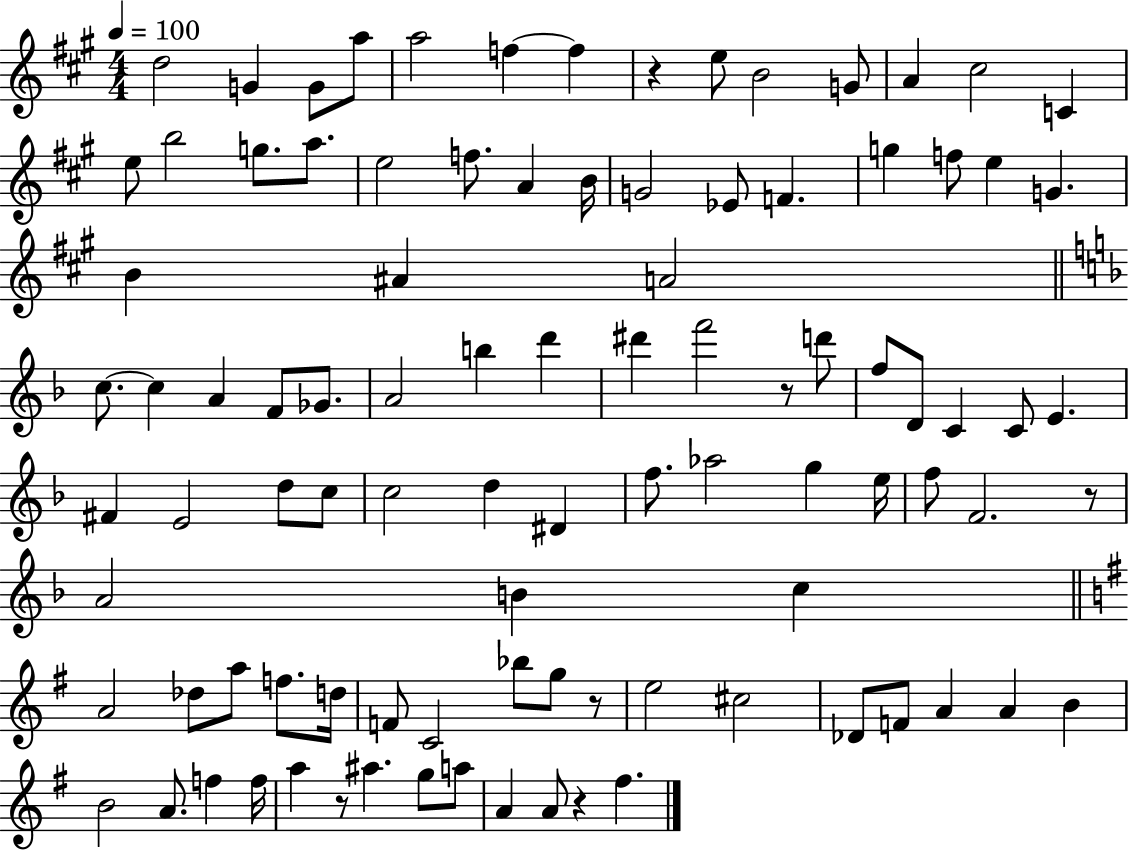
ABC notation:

X:1
T:
M:4/4
L:1/8
Q:1/4=100
K:A
d4 =G2 =G a | a4 =f2- =f2 | z2 e B4 =G | A2 c4 =C2 |
e b4 =g3/2 a3/2 | e4 =f3/2 A2 B/2 | =G4 _E =F3 | =g2 =f e2 =G3 |
B2 ^A2 =A4 ||
K:Dm
c3/2- c2 A2 F _G3/2 | A4 =b2 d'2 | ^d'2 f'4 z =d' | f D C2 C E3 |
^F2 E4 d c | c4 d2 ^D2 | f3/2 _a4 g2 e/2 | f F6 z |
A4 =B2 c2 ||
K:Em
A4 _d a =f3/2 =d/2 | =F C4 _b g z | e4 ^c4 | _D =F A2 A2 B2 |
B4 A3/2 =f2 =f/2 | a2 z ^a3 g =a | A2 A z2 f3 |]